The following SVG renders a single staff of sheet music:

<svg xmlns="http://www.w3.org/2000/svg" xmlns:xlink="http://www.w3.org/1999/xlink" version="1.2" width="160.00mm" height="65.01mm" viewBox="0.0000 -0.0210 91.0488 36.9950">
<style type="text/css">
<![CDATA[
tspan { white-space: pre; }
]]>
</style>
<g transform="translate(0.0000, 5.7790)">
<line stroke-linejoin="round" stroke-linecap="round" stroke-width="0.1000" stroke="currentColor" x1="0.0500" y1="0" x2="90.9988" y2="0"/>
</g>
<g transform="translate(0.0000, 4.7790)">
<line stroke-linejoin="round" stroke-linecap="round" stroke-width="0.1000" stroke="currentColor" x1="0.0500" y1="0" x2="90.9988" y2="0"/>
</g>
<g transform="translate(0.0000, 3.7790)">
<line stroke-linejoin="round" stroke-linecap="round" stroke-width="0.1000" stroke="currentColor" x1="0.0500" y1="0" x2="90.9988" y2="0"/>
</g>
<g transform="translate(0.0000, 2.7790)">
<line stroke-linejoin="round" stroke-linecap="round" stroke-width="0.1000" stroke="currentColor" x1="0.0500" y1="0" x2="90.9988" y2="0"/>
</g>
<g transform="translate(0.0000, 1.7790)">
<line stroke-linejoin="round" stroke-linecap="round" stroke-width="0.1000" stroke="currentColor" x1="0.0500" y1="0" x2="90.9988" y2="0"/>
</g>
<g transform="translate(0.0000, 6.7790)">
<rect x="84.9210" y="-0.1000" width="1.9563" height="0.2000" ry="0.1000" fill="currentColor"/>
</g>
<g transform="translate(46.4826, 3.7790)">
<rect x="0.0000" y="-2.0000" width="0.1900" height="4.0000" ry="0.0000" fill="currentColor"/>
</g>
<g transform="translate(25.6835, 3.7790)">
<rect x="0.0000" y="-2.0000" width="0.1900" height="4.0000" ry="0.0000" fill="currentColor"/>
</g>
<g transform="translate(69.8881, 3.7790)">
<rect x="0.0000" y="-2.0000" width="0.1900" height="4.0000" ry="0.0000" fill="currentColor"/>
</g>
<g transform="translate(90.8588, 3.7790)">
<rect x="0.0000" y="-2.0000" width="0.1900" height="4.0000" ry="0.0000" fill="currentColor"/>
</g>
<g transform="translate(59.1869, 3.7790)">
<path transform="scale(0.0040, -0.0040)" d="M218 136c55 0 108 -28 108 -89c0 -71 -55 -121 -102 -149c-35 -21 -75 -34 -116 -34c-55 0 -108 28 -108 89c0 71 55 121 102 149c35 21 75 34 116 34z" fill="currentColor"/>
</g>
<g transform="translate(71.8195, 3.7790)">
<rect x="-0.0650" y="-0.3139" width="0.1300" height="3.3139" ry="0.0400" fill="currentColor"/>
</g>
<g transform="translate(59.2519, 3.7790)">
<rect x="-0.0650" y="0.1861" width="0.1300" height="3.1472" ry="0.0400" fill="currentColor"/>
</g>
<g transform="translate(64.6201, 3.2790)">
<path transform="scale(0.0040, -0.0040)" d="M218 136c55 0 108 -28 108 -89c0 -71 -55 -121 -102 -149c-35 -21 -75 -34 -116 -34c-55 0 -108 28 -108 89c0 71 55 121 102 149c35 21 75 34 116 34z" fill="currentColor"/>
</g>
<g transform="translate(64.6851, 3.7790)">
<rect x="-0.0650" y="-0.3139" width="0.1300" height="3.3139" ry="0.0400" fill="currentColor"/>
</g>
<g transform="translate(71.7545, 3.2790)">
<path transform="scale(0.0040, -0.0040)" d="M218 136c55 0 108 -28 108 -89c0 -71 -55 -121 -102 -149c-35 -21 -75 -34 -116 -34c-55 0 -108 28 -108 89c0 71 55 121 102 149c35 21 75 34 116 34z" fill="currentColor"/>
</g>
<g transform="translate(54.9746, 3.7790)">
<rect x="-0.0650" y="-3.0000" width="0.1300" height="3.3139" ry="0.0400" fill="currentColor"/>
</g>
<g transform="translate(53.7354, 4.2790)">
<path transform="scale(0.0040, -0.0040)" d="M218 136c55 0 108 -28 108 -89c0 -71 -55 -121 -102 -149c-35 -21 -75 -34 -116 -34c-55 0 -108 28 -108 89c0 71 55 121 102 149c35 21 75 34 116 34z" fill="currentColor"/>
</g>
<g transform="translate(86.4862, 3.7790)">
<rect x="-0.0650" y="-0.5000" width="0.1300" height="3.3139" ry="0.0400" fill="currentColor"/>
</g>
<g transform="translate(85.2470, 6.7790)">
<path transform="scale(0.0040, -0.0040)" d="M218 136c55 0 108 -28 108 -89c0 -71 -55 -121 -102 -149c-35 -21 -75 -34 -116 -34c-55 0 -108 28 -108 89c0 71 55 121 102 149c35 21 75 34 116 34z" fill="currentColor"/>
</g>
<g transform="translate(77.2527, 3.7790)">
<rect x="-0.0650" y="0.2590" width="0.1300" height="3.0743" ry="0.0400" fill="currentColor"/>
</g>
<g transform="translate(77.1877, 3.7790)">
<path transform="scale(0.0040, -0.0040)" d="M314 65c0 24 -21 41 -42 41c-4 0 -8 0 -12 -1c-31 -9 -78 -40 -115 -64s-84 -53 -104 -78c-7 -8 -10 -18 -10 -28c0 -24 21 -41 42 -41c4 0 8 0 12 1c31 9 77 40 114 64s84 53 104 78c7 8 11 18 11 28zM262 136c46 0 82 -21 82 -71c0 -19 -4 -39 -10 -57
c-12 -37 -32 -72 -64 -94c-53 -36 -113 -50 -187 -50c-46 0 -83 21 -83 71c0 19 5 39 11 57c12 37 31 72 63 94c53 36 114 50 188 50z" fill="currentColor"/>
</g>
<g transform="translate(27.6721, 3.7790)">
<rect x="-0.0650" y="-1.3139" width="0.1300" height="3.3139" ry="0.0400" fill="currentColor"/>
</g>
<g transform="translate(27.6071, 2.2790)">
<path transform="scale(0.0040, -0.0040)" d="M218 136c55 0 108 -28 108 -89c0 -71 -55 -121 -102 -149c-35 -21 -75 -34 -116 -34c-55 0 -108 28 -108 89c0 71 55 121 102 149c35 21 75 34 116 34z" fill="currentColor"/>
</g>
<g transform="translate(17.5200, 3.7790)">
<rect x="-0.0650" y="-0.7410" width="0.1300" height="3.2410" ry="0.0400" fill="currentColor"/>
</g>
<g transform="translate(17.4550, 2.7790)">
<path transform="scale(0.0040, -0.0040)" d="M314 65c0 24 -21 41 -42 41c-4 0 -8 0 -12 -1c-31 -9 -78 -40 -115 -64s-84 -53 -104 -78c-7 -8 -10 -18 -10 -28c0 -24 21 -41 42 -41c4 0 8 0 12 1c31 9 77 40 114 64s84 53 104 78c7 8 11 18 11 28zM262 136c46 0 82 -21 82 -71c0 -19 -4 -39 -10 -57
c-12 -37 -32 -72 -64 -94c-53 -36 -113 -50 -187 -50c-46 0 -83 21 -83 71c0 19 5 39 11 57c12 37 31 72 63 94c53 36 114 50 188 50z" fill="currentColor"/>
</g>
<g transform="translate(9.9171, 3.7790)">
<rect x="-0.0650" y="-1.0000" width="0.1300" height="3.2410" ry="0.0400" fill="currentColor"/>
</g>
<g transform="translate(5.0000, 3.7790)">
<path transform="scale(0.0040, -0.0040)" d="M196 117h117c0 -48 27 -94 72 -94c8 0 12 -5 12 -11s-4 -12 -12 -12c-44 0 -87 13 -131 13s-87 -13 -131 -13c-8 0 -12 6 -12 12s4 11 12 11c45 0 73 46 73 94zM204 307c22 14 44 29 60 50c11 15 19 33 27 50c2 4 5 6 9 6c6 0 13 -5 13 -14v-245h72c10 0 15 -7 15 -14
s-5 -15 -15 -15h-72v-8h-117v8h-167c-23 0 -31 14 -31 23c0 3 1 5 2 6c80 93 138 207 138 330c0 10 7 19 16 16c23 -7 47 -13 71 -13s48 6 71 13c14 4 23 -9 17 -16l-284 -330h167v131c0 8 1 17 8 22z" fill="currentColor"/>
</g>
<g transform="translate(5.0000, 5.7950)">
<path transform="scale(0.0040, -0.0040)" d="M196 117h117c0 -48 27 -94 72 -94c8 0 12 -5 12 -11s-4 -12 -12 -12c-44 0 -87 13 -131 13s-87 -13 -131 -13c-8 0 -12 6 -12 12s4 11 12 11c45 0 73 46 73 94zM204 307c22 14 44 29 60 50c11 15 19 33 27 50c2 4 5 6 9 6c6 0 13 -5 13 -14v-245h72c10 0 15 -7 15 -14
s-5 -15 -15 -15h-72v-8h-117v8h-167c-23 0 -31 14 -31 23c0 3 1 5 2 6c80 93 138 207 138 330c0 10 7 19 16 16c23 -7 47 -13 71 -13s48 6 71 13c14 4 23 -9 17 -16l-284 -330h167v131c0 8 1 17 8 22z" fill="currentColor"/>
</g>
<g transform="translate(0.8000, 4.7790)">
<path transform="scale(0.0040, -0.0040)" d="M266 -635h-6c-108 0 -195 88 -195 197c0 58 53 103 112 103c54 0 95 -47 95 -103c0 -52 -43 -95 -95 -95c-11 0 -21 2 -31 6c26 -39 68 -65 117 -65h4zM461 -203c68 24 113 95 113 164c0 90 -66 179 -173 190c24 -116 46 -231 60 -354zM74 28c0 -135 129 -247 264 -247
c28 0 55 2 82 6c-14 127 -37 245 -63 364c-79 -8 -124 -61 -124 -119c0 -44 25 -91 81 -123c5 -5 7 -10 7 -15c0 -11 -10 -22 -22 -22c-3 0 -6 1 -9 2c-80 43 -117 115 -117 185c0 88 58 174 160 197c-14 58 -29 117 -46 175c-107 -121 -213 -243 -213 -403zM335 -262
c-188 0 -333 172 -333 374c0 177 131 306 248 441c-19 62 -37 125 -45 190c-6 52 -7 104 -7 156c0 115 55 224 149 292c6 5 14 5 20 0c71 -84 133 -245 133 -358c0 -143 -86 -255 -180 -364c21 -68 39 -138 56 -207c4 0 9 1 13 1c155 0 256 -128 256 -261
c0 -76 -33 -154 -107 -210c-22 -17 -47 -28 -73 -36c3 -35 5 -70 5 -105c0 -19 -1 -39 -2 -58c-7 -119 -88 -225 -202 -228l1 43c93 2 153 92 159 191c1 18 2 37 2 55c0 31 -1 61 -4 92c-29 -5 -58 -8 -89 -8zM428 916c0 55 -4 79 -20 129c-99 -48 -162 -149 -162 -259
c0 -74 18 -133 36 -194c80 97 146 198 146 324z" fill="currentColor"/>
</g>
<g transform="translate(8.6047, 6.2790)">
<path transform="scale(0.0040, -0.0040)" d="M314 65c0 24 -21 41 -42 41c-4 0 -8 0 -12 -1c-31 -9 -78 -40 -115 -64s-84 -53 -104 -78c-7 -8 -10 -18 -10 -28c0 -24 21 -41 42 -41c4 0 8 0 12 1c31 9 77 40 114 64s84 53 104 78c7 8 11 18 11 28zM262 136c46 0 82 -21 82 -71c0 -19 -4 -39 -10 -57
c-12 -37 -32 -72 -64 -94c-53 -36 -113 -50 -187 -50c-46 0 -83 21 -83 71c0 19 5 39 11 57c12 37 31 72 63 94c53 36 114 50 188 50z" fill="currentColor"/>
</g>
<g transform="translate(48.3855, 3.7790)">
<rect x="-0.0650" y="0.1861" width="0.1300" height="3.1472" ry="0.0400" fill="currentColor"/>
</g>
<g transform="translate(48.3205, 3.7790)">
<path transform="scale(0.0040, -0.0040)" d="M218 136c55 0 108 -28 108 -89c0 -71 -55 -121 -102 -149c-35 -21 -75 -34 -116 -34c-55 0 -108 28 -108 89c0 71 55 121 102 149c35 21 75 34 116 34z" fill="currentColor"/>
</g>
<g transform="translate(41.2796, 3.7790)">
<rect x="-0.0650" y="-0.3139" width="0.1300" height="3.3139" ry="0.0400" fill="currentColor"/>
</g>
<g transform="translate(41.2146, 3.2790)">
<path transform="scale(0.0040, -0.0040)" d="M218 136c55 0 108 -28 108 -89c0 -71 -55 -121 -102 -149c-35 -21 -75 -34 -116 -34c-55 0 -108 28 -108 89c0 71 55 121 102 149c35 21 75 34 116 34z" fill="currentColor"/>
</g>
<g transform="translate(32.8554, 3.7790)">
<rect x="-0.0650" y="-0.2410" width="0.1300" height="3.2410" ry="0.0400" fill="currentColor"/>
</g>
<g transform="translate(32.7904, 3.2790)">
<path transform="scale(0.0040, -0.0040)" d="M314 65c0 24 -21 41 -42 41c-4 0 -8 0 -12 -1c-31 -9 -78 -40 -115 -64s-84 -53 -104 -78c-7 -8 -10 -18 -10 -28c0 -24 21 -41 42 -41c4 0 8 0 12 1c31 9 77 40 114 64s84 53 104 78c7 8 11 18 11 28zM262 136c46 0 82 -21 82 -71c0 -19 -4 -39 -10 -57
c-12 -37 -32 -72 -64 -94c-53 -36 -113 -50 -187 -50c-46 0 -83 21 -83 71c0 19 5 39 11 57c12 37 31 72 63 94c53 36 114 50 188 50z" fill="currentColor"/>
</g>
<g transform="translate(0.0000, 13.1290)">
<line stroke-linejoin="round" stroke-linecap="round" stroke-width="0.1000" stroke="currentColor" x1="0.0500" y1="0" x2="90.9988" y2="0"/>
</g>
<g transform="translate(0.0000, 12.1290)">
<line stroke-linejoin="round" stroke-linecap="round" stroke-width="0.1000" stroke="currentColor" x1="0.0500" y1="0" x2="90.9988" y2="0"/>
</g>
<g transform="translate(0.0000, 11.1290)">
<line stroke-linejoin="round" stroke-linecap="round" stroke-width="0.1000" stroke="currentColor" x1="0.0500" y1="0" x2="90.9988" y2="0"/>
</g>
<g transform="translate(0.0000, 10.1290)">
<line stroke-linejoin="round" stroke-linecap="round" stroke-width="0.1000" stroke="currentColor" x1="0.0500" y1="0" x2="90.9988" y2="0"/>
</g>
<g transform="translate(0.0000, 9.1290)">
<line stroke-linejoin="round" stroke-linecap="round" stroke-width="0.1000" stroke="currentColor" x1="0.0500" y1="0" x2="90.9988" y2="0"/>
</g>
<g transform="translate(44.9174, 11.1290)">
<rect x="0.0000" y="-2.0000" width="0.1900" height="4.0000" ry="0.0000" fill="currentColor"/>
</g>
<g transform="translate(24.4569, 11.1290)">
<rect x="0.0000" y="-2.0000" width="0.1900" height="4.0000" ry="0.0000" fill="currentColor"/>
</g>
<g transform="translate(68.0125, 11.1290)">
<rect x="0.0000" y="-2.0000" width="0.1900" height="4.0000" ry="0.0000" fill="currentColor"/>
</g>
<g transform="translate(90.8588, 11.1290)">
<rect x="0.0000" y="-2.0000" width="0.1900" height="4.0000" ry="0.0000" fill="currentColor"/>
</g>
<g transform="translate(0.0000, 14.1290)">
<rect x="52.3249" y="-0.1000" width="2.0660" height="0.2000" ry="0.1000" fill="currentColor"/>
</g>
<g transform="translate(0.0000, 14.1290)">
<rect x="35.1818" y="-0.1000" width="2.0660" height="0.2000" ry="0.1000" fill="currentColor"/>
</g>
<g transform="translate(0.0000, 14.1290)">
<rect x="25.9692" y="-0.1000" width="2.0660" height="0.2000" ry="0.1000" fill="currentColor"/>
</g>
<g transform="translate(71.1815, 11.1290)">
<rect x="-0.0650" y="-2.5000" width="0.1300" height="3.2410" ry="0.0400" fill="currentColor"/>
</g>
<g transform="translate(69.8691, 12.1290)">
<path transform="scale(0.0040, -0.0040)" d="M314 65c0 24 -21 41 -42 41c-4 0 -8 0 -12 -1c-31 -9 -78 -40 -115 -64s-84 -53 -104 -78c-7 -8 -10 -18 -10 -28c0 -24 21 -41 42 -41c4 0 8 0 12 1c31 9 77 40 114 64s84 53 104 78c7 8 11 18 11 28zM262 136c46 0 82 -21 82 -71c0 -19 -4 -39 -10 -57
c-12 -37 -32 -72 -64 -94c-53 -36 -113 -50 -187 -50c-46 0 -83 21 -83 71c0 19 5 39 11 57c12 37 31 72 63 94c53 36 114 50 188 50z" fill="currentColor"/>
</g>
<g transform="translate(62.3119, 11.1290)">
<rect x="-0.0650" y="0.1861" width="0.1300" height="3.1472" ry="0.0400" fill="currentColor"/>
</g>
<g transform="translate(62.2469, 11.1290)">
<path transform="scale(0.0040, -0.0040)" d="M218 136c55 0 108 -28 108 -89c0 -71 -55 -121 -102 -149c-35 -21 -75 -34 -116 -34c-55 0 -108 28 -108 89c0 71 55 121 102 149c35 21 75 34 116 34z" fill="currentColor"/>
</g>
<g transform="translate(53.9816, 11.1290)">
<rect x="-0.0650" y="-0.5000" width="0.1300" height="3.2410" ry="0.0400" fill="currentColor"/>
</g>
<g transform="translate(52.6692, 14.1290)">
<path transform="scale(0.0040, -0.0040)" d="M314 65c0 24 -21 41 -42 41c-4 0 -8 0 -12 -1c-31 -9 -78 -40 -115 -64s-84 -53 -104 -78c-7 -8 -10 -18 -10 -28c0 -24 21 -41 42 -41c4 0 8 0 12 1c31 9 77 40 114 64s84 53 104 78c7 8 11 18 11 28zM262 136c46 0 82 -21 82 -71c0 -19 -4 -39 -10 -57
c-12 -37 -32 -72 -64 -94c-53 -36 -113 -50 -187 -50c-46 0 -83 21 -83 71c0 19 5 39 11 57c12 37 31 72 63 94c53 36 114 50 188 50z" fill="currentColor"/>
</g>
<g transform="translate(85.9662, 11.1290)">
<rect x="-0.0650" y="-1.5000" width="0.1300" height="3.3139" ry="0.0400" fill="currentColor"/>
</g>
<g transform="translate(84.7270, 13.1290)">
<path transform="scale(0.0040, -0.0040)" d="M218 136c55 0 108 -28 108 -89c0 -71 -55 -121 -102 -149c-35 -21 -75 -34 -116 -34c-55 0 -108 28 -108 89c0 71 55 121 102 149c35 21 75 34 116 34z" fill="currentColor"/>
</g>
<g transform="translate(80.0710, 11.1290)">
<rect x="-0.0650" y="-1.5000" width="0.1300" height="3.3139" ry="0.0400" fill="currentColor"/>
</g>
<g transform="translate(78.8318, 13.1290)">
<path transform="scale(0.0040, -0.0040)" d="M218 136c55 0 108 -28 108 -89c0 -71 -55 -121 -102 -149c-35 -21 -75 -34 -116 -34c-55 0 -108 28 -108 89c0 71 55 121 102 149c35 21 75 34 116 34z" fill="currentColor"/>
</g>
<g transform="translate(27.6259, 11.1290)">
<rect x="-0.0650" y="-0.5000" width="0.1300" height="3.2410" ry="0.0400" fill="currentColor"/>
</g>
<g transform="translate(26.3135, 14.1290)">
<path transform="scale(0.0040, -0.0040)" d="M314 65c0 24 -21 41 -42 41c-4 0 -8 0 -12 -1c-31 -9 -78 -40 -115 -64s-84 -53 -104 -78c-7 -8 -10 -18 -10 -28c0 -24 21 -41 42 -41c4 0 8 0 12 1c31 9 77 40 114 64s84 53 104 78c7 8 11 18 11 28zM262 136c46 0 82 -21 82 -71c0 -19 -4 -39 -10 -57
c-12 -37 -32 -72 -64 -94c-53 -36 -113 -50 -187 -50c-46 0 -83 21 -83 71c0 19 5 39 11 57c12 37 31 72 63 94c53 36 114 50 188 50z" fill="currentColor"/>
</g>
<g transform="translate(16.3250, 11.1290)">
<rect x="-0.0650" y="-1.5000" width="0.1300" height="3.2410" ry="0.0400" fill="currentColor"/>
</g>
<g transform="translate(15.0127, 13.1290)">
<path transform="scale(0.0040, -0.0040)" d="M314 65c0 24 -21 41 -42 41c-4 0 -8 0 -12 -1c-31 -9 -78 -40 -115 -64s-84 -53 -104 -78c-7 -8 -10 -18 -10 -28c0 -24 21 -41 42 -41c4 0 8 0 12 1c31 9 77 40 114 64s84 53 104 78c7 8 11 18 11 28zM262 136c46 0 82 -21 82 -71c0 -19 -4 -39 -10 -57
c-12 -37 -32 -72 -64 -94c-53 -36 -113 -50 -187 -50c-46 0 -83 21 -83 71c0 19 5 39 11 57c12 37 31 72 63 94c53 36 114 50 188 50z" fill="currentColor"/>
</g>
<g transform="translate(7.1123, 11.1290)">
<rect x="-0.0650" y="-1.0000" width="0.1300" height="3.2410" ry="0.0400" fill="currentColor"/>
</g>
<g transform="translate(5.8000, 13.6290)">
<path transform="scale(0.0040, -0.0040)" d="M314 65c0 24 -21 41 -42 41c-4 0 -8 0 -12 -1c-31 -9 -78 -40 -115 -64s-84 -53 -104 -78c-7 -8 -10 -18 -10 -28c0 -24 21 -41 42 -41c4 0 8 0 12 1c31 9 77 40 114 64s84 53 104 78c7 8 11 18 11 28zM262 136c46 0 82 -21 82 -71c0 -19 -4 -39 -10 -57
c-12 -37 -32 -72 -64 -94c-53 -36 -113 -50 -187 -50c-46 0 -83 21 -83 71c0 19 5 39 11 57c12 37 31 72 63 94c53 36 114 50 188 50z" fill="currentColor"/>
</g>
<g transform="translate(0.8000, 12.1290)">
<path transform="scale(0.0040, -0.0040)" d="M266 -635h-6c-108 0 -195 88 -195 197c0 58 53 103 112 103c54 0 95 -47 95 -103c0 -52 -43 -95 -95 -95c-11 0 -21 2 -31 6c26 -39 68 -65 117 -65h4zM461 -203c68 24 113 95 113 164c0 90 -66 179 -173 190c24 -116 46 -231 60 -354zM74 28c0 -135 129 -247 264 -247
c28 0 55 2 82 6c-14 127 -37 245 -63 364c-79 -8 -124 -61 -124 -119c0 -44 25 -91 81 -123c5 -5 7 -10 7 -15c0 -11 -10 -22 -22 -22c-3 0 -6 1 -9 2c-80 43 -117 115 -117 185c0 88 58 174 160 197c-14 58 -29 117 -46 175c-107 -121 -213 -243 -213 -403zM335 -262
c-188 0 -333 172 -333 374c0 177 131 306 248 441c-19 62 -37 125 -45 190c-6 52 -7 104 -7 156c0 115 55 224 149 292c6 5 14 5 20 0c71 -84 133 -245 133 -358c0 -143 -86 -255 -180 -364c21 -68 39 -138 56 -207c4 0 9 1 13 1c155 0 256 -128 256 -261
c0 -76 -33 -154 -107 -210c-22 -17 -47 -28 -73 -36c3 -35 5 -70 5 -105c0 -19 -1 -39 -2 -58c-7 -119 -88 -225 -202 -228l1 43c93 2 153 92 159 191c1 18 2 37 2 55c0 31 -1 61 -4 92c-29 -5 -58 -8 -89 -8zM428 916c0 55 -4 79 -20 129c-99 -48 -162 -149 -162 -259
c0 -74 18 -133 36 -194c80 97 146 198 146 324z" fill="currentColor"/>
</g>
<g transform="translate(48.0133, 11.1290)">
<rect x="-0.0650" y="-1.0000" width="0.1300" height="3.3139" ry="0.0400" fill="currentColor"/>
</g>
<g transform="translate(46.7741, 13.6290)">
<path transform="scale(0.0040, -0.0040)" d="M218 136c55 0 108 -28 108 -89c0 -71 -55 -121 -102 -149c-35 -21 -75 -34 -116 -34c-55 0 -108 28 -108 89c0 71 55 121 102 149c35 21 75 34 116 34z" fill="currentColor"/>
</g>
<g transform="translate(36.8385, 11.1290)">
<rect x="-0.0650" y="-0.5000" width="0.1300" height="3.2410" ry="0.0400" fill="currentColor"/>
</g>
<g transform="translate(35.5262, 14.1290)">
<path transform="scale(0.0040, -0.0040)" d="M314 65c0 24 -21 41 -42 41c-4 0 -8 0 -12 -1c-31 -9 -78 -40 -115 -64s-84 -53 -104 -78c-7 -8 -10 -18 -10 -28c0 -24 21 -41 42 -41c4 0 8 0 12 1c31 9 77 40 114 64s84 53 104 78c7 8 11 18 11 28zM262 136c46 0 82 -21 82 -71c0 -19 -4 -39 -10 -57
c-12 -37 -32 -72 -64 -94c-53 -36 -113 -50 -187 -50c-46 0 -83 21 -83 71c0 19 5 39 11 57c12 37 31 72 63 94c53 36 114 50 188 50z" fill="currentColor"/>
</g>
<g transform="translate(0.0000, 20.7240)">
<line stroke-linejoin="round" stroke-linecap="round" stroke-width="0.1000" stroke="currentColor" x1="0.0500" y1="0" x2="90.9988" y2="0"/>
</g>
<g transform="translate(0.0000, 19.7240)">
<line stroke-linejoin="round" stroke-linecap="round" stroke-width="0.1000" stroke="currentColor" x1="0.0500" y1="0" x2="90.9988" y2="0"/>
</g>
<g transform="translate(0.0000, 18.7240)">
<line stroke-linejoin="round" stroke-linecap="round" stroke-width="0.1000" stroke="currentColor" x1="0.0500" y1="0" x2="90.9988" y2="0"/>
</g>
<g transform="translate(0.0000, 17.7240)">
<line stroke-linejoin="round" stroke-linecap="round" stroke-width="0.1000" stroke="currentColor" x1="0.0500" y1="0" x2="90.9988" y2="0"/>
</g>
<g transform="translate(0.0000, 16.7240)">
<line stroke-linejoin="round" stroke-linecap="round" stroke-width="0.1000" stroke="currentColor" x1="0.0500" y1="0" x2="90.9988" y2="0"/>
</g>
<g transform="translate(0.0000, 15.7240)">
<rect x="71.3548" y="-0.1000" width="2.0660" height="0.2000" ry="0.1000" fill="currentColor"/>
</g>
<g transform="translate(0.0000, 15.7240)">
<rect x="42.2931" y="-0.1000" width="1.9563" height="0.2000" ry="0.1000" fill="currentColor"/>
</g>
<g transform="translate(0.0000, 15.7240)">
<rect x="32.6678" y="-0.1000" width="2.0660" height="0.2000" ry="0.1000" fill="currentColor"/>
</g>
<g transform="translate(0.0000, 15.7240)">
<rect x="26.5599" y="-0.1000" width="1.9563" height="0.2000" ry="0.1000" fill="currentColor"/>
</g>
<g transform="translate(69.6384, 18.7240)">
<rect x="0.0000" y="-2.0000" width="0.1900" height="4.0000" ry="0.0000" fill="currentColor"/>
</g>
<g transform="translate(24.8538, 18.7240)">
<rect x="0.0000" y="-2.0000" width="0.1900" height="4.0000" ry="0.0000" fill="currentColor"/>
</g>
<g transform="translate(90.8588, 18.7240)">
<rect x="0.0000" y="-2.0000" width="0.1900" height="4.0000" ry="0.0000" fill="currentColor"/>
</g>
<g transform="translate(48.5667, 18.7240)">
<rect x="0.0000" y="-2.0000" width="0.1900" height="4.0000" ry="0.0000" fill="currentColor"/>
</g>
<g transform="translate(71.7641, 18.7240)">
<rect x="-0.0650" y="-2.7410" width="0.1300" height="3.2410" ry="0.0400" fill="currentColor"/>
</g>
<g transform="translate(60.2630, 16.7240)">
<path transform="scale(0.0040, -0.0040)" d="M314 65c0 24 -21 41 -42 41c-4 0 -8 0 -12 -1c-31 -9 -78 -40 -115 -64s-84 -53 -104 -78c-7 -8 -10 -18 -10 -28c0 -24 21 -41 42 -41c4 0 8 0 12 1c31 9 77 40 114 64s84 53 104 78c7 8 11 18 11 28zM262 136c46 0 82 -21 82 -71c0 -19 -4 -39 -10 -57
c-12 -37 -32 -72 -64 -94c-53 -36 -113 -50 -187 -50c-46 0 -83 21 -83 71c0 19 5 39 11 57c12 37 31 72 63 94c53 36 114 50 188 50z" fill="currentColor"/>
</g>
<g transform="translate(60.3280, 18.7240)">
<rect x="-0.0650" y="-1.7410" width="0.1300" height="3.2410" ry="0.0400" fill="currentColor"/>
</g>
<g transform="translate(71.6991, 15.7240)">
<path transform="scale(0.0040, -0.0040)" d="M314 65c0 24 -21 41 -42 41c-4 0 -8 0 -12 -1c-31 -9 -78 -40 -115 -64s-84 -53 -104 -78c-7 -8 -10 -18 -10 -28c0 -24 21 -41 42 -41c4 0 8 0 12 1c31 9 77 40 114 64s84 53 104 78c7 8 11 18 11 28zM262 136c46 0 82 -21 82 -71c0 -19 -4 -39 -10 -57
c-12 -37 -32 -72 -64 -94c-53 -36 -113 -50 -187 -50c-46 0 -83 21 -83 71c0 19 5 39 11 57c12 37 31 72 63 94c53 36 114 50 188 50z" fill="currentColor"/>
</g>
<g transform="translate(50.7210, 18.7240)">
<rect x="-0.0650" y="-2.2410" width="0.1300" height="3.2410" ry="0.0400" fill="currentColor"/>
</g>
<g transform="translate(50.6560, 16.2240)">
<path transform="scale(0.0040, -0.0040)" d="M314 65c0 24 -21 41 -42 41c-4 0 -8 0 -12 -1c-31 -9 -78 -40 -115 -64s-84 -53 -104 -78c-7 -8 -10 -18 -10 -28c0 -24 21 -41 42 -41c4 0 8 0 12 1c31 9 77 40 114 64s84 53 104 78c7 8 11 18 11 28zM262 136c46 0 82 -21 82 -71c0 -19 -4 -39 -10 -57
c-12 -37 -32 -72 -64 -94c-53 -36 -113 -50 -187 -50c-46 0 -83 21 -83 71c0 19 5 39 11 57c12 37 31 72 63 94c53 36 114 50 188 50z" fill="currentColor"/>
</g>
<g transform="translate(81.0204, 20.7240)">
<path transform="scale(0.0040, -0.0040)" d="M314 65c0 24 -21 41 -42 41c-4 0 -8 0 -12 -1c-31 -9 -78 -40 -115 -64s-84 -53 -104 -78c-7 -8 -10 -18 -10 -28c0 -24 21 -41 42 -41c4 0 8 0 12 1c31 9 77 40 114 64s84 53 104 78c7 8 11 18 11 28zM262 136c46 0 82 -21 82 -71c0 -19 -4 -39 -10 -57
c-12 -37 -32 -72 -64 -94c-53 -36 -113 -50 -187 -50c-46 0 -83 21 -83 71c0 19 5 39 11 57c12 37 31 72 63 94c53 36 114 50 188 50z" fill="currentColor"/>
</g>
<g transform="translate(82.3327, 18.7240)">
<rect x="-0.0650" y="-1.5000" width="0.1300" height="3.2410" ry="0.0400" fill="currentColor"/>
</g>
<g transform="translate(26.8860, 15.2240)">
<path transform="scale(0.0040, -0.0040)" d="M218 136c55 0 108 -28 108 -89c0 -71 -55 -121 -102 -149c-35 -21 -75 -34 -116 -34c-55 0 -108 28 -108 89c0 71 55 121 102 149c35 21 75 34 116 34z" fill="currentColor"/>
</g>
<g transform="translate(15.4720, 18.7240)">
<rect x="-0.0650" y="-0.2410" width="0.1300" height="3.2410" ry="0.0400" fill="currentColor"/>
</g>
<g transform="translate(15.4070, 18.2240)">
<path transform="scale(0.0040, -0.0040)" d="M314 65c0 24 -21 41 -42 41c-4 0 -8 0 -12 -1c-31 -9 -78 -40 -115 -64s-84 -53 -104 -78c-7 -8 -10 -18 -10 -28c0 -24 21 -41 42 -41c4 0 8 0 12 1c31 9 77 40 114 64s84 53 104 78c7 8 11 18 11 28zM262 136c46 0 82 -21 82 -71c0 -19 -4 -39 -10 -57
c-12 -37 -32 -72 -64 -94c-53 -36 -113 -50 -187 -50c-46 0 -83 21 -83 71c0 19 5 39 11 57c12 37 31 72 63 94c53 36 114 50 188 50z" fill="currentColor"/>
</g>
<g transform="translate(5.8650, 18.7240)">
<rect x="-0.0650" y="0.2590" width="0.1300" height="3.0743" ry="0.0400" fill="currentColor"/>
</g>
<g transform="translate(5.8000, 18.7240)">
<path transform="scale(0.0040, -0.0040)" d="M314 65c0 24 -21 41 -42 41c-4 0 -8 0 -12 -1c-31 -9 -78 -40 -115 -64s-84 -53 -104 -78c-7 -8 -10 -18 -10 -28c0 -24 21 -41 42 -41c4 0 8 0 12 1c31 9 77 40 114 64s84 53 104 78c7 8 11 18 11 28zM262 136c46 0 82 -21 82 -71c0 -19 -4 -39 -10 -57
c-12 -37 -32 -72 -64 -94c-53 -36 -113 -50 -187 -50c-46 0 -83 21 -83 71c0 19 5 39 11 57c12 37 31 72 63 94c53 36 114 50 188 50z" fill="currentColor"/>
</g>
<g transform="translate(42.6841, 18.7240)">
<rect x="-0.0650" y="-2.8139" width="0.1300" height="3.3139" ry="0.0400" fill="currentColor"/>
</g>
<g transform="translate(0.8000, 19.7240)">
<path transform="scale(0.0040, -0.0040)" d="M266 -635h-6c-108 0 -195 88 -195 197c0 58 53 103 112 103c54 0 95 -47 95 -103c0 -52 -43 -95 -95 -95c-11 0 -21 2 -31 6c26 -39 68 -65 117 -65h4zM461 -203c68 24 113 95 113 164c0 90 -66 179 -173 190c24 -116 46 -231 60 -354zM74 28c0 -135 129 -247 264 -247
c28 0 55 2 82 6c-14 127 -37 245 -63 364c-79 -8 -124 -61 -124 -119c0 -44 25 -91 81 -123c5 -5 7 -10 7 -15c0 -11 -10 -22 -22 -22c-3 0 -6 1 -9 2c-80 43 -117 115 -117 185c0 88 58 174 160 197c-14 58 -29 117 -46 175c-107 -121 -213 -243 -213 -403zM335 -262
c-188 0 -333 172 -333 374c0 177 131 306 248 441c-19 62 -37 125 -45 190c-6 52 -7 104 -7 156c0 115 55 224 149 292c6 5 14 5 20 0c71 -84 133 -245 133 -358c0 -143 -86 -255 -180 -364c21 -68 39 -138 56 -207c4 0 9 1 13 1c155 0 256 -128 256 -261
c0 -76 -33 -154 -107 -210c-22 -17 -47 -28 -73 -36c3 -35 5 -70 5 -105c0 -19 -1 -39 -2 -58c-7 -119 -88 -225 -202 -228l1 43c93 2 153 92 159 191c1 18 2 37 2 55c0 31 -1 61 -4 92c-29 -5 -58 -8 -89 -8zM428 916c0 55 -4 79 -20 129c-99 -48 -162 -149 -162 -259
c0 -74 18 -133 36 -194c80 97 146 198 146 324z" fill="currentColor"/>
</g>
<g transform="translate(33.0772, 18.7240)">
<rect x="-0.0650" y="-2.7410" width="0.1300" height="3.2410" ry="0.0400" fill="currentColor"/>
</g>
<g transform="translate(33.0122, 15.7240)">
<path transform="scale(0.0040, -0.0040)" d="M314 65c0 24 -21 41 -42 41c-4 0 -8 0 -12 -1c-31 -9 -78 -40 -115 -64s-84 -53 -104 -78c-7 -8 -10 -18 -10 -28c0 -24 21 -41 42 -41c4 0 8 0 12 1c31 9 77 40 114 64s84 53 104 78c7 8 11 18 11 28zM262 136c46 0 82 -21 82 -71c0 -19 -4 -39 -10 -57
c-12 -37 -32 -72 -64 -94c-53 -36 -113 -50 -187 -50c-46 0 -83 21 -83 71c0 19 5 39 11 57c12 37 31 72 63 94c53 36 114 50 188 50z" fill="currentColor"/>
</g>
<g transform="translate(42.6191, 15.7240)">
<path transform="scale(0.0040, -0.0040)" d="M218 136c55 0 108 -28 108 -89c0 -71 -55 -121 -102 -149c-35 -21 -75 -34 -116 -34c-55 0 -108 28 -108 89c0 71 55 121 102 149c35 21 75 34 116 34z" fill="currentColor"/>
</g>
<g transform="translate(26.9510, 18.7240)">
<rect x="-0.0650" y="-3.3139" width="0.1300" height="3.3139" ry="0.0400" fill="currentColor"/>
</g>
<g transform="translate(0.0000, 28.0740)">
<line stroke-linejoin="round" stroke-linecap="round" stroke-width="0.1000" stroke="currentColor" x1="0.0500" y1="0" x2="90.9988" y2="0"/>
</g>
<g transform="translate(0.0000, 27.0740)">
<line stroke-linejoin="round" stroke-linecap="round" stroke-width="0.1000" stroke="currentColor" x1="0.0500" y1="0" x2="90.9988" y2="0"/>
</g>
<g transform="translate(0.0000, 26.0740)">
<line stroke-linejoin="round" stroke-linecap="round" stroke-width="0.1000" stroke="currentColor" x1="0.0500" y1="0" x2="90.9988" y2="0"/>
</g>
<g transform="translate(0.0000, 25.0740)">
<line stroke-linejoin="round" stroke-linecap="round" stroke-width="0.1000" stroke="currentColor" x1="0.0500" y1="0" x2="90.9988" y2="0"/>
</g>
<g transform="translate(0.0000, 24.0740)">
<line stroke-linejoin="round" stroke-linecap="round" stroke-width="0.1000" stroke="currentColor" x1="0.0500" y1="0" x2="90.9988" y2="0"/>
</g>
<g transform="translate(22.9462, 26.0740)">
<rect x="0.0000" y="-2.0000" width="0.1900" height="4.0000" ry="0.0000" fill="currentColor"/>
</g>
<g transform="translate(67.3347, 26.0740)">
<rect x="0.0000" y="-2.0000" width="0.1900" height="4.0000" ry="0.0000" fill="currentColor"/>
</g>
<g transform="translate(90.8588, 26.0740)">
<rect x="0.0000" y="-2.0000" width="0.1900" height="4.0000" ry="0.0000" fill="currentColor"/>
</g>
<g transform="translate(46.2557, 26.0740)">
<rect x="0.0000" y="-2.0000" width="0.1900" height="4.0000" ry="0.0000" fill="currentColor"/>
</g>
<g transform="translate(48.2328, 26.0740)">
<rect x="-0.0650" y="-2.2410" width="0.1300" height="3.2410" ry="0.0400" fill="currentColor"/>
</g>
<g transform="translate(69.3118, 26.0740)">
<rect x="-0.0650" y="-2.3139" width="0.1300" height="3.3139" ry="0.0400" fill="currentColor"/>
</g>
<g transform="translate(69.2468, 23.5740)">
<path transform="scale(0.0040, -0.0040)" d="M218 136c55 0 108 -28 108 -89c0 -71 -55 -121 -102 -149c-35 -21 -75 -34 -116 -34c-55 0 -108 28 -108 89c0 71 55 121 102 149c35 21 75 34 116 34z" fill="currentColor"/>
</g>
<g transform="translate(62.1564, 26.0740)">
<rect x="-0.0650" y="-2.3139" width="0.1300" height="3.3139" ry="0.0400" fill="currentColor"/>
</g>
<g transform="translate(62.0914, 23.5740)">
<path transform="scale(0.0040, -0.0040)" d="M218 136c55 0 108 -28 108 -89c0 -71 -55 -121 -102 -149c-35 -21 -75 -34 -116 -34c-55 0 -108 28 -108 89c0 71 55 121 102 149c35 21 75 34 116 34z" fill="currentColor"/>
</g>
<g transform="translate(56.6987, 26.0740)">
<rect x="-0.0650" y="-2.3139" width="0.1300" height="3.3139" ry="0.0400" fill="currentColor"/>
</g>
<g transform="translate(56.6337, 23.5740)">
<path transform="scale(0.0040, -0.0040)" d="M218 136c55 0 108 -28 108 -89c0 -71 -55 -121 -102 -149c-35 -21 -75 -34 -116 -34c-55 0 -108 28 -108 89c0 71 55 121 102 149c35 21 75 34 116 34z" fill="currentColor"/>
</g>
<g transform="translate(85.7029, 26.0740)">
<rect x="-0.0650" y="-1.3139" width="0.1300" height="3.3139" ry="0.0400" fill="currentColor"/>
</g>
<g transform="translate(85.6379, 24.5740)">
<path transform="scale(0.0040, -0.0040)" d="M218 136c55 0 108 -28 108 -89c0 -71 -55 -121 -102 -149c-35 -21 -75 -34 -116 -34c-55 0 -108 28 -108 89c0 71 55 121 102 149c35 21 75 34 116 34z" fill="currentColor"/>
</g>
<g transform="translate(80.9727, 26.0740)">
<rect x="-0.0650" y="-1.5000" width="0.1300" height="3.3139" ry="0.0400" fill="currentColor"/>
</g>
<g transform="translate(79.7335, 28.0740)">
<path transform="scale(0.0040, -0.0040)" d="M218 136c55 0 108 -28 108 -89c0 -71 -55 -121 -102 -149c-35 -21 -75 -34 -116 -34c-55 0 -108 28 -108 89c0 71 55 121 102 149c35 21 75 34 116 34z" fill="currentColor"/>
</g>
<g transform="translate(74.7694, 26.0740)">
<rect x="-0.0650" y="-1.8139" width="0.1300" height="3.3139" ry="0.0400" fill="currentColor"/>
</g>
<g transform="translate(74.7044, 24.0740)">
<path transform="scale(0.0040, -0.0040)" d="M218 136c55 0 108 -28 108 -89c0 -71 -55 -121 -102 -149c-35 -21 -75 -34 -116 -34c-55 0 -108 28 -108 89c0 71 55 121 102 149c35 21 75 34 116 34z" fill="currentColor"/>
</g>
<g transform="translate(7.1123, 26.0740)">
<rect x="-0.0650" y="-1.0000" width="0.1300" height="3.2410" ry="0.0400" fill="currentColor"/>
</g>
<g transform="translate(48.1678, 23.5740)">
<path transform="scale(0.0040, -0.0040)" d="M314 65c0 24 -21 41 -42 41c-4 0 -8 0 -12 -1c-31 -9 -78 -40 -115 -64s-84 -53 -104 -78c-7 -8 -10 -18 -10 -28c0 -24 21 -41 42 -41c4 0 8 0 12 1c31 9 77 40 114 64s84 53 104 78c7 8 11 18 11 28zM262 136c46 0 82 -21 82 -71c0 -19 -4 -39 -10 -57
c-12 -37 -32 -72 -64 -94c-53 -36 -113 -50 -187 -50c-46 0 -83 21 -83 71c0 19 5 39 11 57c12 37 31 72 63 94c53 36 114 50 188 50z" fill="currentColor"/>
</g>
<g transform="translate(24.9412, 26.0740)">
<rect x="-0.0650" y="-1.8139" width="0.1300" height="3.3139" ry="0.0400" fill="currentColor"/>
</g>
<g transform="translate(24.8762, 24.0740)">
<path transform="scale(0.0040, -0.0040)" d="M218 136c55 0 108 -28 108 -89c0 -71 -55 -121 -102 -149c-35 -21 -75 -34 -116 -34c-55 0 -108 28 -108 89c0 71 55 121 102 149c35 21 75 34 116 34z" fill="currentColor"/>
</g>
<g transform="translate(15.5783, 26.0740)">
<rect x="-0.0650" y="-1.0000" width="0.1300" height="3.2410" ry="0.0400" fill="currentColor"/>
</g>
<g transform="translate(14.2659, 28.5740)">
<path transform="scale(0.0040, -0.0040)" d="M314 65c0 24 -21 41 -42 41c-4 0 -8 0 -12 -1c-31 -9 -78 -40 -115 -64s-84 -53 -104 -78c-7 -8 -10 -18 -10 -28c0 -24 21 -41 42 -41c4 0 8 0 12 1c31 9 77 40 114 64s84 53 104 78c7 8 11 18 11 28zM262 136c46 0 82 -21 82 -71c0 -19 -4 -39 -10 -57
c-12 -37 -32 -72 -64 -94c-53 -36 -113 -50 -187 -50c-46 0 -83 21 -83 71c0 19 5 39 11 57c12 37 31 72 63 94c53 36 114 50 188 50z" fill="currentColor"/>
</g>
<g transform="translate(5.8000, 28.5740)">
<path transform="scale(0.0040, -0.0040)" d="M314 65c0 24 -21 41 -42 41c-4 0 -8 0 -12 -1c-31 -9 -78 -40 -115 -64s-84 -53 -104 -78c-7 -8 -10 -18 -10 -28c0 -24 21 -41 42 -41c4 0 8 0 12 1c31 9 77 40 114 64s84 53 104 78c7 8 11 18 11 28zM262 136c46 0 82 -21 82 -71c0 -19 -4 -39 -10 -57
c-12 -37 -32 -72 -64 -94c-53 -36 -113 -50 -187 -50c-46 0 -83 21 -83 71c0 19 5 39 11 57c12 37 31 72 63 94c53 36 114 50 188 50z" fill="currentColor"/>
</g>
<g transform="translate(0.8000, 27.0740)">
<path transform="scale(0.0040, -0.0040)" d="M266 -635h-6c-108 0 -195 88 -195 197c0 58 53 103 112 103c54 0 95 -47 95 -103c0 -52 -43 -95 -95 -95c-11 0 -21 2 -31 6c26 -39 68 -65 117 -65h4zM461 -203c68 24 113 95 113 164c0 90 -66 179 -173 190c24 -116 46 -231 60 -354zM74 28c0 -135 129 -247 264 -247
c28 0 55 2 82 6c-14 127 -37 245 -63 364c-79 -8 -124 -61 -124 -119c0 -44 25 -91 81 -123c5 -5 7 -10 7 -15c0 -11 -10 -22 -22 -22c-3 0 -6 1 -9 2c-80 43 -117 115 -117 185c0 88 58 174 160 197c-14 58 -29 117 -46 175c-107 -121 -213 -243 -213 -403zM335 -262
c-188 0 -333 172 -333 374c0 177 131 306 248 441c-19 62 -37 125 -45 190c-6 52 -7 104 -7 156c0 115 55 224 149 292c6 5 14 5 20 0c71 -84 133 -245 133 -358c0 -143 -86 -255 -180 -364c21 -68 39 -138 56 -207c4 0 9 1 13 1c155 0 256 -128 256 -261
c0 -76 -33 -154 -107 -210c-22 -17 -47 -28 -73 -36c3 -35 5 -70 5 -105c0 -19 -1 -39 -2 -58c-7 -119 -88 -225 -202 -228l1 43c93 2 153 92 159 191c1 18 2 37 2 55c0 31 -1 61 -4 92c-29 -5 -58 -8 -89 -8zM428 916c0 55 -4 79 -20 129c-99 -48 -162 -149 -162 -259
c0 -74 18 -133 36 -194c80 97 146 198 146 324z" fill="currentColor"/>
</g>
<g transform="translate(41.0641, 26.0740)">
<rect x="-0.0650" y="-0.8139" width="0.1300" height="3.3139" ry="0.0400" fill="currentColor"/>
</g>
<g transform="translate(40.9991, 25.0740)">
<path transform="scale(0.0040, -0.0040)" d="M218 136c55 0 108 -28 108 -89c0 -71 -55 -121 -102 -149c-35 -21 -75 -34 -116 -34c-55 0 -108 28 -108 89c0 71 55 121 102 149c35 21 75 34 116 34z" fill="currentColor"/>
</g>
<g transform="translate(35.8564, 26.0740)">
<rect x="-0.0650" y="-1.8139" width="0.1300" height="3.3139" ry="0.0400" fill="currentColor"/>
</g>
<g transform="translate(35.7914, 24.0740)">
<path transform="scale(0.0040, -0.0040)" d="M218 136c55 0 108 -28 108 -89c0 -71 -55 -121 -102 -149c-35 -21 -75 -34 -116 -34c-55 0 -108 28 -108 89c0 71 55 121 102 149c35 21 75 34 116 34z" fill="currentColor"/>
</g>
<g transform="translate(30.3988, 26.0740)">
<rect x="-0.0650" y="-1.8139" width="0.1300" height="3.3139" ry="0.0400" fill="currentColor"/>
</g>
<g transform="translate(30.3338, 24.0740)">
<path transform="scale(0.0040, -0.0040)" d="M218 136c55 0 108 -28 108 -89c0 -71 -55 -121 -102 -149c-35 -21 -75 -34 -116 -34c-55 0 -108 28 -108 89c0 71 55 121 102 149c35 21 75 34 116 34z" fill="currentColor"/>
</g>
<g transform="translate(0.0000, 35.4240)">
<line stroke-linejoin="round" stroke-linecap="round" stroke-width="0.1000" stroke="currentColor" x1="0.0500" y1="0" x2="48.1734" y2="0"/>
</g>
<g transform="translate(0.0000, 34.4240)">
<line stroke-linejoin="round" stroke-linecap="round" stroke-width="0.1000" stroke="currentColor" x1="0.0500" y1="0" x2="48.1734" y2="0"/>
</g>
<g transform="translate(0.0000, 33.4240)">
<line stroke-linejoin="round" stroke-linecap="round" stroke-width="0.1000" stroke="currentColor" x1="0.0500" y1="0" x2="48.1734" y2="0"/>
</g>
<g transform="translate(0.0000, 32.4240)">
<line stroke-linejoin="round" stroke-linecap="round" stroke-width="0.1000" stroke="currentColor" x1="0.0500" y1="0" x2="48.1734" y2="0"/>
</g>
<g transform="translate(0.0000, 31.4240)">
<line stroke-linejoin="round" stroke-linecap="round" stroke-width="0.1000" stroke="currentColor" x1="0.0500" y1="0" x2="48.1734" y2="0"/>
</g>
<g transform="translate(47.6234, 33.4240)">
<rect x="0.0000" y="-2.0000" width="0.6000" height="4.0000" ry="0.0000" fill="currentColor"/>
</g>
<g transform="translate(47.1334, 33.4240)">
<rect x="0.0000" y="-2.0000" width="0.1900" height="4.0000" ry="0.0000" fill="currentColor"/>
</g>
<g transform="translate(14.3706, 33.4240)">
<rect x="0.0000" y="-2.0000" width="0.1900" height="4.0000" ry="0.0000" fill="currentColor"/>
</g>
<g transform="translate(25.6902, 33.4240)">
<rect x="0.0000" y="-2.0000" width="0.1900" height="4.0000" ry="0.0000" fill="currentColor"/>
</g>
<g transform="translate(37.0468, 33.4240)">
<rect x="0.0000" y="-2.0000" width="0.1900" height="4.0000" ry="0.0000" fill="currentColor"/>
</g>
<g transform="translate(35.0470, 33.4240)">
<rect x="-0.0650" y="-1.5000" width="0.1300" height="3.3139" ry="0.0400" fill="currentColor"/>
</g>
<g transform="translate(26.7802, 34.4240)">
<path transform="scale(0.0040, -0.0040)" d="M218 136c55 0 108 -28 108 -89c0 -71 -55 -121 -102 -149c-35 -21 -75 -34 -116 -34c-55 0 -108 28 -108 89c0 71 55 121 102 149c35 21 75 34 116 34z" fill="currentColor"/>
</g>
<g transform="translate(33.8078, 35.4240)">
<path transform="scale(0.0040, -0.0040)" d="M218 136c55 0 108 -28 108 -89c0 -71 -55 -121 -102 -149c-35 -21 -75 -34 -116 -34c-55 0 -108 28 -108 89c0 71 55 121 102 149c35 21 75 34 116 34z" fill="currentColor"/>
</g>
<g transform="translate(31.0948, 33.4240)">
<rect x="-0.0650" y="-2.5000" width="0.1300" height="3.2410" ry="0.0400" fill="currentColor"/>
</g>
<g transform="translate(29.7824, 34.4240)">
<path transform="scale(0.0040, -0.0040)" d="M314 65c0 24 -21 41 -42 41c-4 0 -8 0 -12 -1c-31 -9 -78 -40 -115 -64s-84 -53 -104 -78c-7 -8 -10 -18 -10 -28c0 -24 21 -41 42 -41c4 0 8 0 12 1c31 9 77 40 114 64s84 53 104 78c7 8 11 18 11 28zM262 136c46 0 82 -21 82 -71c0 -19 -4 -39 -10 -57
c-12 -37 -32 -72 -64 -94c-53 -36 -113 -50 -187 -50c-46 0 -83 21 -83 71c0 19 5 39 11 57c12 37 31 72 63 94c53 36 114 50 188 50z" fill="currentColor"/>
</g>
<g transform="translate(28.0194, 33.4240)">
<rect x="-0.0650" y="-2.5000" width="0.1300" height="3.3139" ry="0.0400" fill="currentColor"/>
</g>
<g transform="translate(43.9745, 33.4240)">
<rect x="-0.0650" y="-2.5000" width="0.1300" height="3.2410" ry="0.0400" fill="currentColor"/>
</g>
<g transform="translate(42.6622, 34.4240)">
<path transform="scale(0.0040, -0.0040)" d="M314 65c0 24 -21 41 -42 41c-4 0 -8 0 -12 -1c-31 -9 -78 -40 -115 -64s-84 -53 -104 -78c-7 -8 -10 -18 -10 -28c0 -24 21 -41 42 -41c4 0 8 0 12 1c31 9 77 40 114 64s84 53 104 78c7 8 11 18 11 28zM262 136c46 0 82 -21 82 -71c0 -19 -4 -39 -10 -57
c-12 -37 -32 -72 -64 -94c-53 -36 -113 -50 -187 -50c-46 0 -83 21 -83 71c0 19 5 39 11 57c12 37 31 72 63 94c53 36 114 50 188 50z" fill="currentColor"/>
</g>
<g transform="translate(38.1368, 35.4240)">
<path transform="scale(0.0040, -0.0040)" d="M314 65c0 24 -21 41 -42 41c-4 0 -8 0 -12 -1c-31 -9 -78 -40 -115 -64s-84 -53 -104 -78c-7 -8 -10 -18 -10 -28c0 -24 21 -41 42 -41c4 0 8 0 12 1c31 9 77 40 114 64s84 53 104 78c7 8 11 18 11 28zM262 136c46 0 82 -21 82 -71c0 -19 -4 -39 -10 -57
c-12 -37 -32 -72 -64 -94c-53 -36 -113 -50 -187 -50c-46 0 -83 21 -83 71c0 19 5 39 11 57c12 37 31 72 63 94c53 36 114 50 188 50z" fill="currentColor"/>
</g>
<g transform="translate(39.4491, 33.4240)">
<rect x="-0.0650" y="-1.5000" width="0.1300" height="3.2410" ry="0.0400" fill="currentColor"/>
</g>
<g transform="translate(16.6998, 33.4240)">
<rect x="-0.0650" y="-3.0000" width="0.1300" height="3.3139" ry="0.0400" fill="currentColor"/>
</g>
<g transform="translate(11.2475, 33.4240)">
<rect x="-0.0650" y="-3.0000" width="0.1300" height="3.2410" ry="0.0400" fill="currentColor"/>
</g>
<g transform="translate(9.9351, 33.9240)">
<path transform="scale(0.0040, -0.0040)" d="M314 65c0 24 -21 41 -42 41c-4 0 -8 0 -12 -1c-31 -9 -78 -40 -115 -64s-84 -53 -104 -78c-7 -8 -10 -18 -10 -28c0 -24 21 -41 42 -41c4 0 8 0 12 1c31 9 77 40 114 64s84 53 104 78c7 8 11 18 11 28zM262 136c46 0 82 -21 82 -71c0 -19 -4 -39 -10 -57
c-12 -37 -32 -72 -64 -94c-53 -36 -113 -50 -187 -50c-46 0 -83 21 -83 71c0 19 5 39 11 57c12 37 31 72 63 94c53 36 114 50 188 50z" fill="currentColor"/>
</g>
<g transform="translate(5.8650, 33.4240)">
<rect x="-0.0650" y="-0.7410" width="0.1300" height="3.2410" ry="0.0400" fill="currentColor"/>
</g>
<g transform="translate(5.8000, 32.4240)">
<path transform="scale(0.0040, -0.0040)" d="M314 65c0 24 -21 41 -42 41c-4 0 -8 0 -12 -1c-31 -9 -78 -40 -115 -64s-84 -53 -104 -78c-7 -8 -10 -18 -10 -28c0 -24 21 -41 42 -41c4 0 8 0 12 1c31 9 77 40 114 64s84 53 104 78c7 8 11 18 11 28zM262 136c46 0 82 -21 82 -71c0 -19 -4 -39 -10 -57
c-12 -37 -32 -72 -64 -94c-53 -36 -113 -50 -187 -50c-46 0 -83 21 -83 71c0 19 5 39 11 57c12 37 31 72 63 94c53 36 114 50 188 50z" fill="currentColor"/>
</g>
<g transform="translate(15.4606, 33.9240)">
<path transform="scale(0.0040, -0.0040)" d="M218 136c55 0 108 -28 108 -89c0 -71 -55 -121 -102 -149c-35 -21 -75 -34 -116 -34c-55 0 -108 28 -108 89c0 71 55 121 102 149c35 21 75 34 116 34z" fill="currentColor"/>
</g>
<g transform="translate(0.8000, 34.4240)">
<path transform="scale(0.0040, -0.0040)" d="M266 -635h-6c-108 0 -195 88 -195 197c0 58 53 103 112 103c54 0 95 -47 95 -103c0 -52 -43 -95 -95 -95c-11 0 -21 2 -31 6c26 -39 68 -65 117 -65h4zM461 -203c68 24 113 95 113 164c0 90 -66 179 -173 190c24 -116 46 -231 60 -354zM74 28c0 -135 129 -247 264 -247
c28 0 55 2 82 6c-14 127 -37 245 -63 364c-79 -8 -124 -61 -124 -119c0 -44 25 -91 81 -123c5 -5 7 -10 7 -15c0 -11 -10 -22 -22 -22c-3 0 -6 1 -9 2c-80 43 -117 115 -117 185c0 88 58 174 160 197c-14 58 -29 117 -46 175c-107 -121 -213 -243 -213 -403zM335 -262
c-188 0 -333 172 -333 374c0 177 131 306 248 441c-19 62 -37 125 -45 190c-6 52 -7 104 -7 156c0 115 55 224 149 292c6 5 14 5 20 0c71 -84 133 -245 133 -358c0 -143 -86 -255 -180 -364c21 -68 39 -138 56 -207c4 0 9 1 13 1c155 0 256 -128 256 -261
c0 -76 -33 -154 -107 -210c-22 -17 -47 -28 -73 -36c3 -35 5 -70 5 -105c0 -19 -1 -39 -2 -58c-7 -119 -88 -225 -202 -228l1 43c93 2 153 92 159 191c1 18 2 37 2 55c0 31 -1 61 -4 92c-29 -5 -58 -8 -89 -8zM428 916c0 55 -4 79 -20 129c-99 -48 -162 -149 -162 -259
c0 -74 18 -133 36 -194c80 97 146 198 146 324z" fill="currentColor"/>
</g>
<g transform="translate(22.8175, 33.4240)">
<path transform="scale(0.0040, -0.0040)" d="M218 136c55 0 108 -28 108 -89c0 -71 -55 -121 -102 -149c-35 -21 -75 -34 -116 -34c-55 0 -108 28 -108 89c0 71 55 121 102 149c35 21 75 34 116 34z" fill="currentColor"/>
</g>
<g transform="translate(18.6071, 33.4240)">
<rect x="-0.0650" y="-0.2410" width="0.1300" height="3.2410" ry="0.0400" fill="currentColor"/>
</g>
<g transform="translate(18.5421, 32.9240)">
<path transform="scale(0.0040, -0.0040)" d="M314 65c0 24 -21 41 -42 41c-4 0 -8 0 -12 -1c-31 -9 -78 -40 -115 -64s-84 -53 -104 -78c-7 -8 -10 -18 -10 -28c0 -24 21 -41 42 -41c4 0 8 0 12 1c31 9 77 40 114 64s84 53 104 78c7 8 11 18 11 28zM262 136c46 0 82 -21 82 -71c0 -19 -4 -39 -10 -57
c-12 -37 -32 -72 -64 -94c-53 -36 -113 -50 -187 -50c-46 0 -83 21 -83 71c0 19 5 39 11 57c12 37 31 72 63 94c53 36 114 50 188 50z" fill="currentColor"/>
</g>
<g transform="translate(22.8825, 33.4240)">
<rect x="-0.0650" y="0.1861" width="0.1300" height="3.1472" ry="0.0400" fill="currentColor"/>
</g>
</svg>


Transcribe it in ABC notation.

X:1
T:
M:4/4
L:1/8
K:C
D4 d4 | e2 c4 c2 | B2 A2 B2 c2 | c2 B4 C2 |
D4 E4 | C4 C4 | D2 C4 B2 | G4 E2 E2 |
B4 c4 | b2 a4 a2 | g4 f4 | a4 E4 |
D4 D4 | f2 f2 f2 d2 | g4 g2 g2 | g2 f2 E2 e2 |
d4 A4 | A2 c4 B2 | G2 G4 E2 | E4 G4 |]